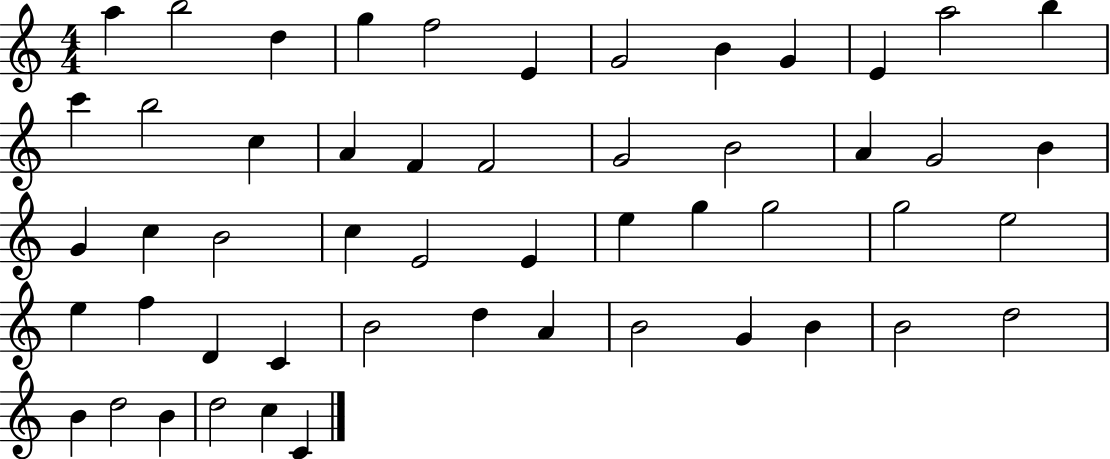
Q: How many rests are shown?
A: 0